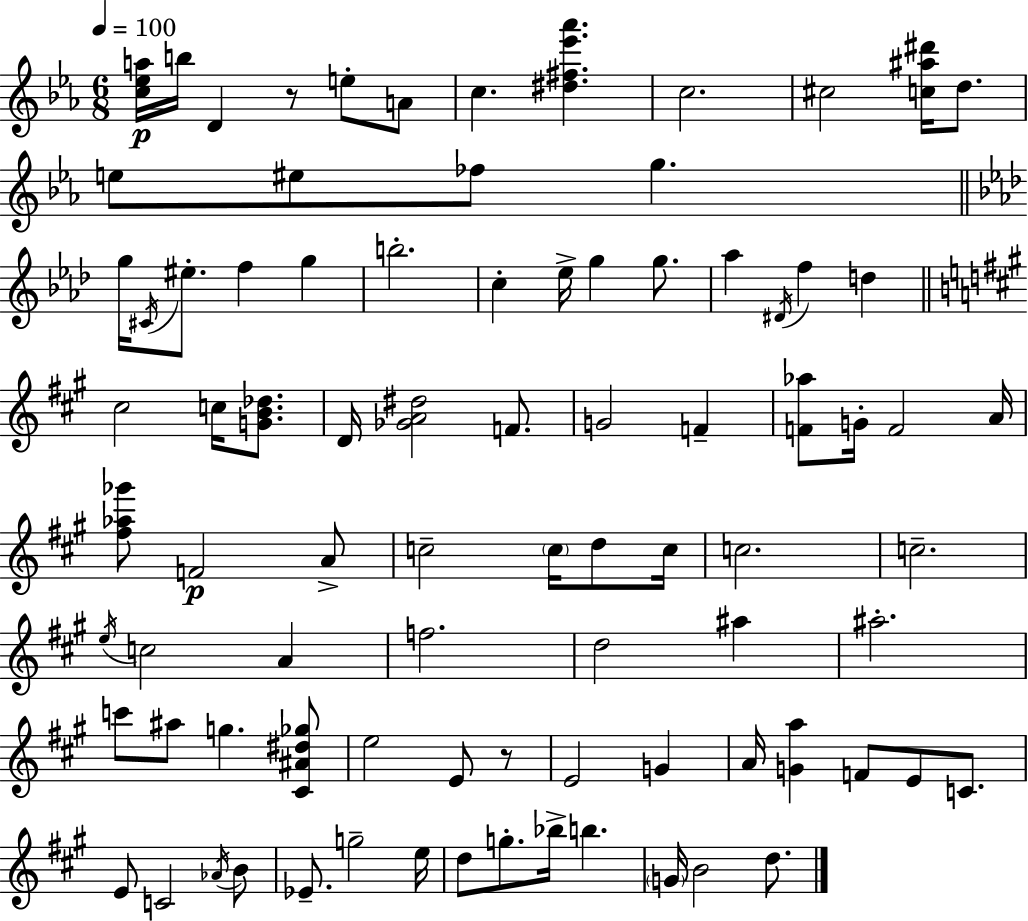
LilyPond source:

{
  \clef treble
  \numericTimeSignature
  \time 6/8
  \key ees \major
  \tempo 4 = 100
  <c'' ees'' a''>16\p b''16 d'4 r8 e''8-. a'8 | c''4. <dis'' fis'' ees''' aes'''>4. | c''2. | cis''2 <c'' ais'' dis'''>16 d''8. | \break e''8 eis''8 fes''8 g''4. | \bar "||" \break \key aes \major g''16 \acciaccatura { cis'16 } eis''8.-. f''4 g''4 | b''2.-. | c''4-. ees''16-> g''4 g''8. | aes''4 \acciaccatura { dis'16 } f''4 d''4 | \break \bar "||" \break \key a \major cis''2 c''16 <g' b' des''>8. | d'16 <ges' a' dis''>2 f'8. | g'2 f'4-- | <f' aes''>8 g'16-. f'2 a'16 | \break <fis'' aes'' ges'''>8 f'2\p a'8-> | c''2-- \parenthesize c''16 d''8 c''16 | c''2. | c''2.-- | \break \acciaccatura { e''16 } c''2 a'4 | f''2. | d''2 ais''4 | ais''2.-. | \break c'''8 ais''8 g''4. <cis' ais' dis'' ges''>8 | e''2 e'8 r8 | e'2 g'4 | a'16 <g' a''>4 f'8 e'8 c'8. | \break e'8 c'2 \acciaccatura { aes'16 } b'8 | ees'8.-- g''2-- e''16 | d''8 g''8.-. bes''16-> b''4. | \parenthesize g'16 b'2 d''8. | \break \bar "|."
}